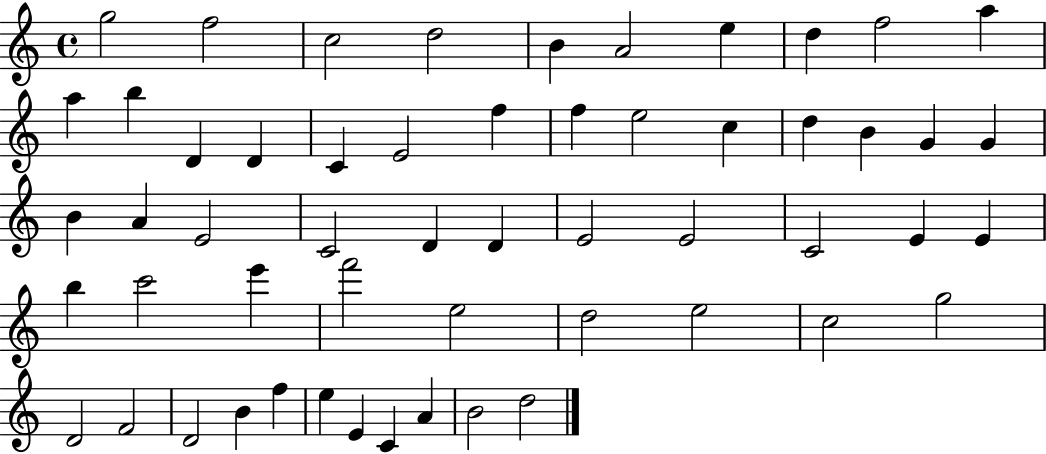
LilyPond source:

{
  \clef treble
  \time 4/4
  \defaultTimeSignature
  \key c \major
  g''2 f''2 | c''2 d''2 | b'4 a'2 e''4 | d''4 f''2 a''4 | \break a''4 b''4 d'4 d'4 | c'4 e'2 f''4 | f''4 e''2 c''4 | d''4 b'4 g'4 g'4 | \break b'4 a'4 e'2 | c'2 d'4 d'4 | e'2 e'2 | c'2 e'4 e'4 | \break b''4 c'''2 e'''4 | f'''2 e''2 | d''2 e''2 | c''2 g''2 | \break d'2 f'2 | d'2 b'4 f''4 | e''4 e'4 c'4 a'4 | b'2 d''2 | \break \bar "|."
}